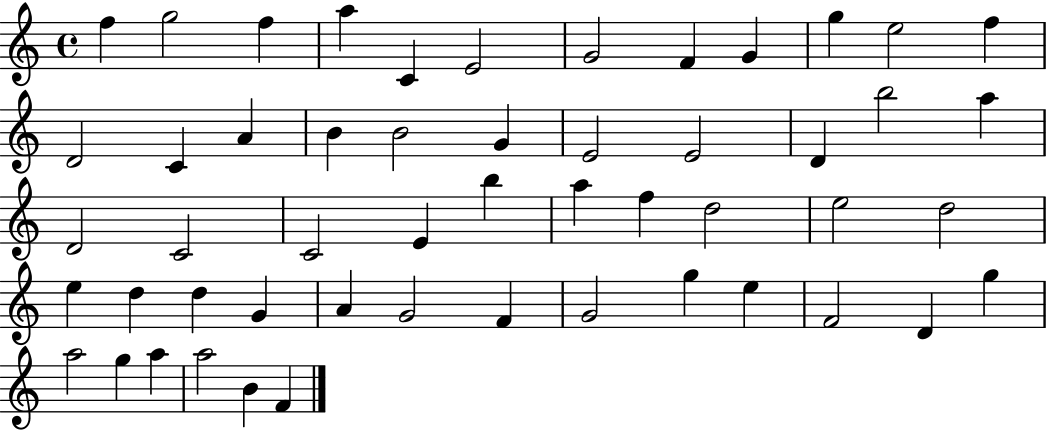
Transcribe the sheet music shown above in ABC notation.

X:1
T:
M:C
L:1/8
K:C
f2 g4 f2 | a2 C2 E4 | G4 F2 G2 | g2 e4 f2 |
D4 C2 A2 | B2 B4 G2 | E4 E4 | D2 b4 a2 |
D4 C4 | C4 E2 b2 | a2 f2 d4 | e4 d4 |
e2 d2 d2 G2 | A2 G4 F2 | G4 g2 e2 | F4 D2 g2 |
a4 g2 a2 | a4 B2 F2 |]